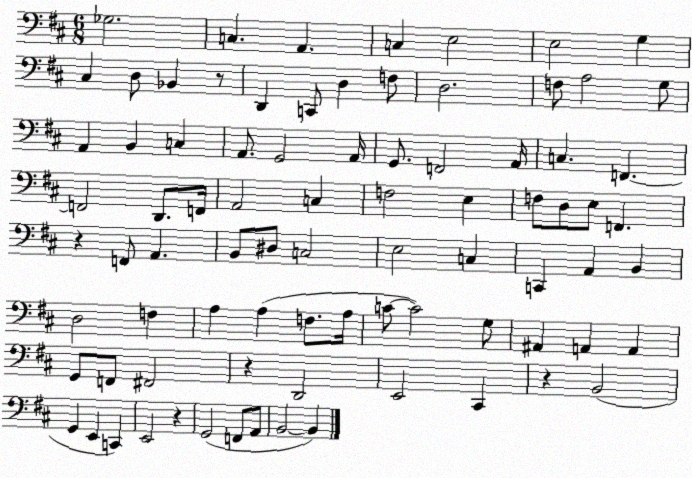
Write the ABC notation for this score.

X:1
T:
M:6/8
L:1/8
K:D clef=bass
_G,6 | =C,3 A,,3 | =C,2 E,4 | E,4 G,2 |
C,2 D, _B,,2 z | D,,2 =C,, D,2 =F, | D,6 | =F, A,4 G, |
A,,2 B,,2 =C,2 | A,,3/2 G,,4 A,,/2 | G,,3/2 =F,,4 A,,/2 | =C,3 =F,,3- |
=F,,4 D,,3/2 =F,,/2 | A,,4 =C,2 | =F,4 E,2 | =F, D, E, =F,,3 |
z2 =F,, A,,3 | B,, ^D, =C,4 | E,4 =C,2 | =C,,2 A,,2 B,,2 |
D,4 =F,2 | A,2 (A,2 =F,3/2 A,/2 | =C- =C4) G, | ^A,,2 =A,,2 =A,,2 |
G,, =F,, ^F,,4 | z2 D,,4 | E,,4 C,,2 | z2 (B,,4 |
G,,2 E,,2 =C,,2) | E,,4 z2 | (G,,4 =F,, A,, | B,,4- B,,2) |]